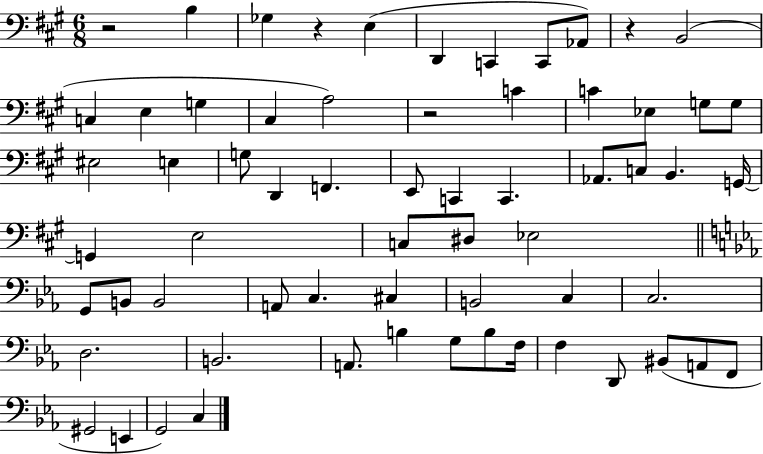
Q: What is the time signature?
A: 6/8